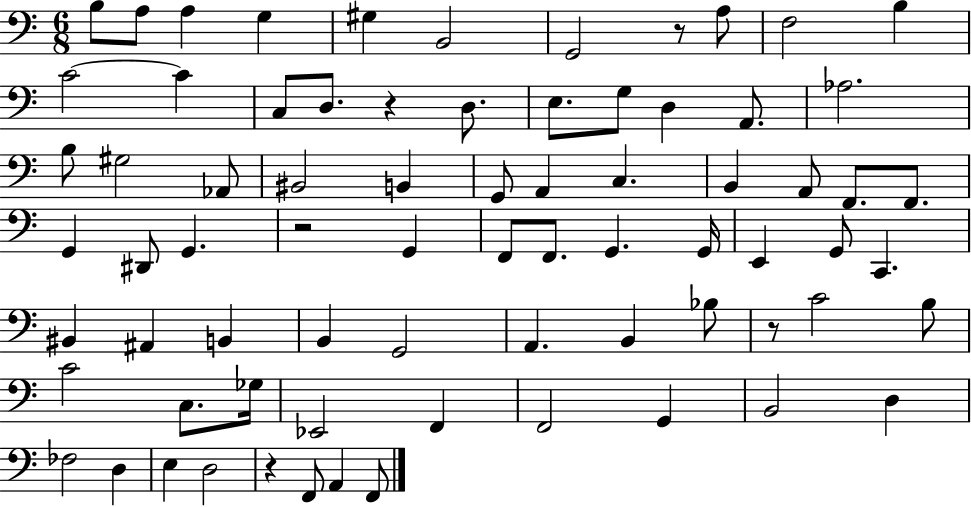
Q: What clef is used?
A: bass